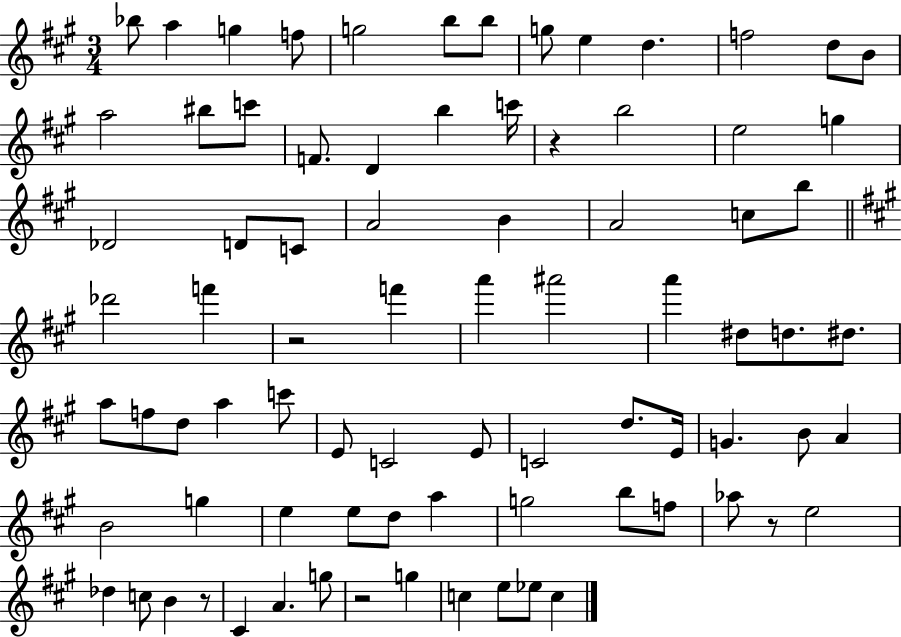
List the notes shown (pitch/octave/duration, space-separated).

Bb5/e A5/q G5/q F5/e G5/h B5/e B5/e G5/e E5/q D5/q. F5/h D5/e B4/e A5/h B#5/e C6/e F4/e. D4/q B5/q C6/s R/q B5/h E5/h G5/q Db4/h D4/e C4/e A4/h B4/q A4/h C5/e B5/e Db6/h F6/q R/h F6/q A6/q A#6/h A6/q D#5/e D5/e. D#5/e. A5/e F5/e D5/e A5/q C6/e E4/e C4/h E4/e C4/h D5/e. E4/s G4/q. B4/e A4/q B4/h G5/q E5/q E5/e D5/e A5/q G5/h B5/e F5/e Ab5/e R/e E5/h Db5/q C5/e B4/q R/e C#4/q A4/q. G5/e R/h G5/q C5/q E5/e Eb5/e C5/q